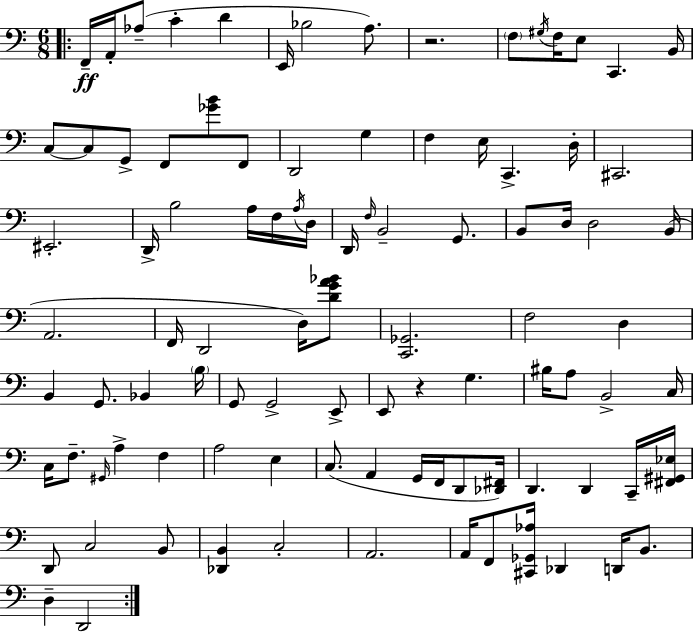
{
  \clef bass
  \numericTimeSignature
  \time 6/8
  \key c \major
  \repeat volta 2 { \bar ".|:" f,16--\ff a,16-. aes8--( c'4-. d'4 | e,16 bes2 a8.) | r2. | \parenthesize f8 \acciaccatura { gis16 } f16 e8 c,4. b,16 | \break c8~ c8 g,8-> f,8 <ges' b'>8 f,8 | d,2 g4 | f4 e16 c,4.-> d16-. | cis,2. | \break eis,2.-. | d,16-> b2 a16 f16 \acciaccatura { a16 } d16 | d,16 \grace { f16 } b,2-- g,8. | b,8 d16 d2 b,16( | \break a,2. | f,16 d,2 d16) <d' g' a' bes'>8 | <c, ges,>2. | f2 d4 | \break b,4 g,8. bes,4 \parenthesize b16 | g,8 g,2-> e,8-> | e,8 r4 g4. | bis16 a8 b,2-> c16 | \break c16 f8.-- \grace { gis,16 } a4-> f4 | a2 e4 | c8.( a,4 g,16 f,16 d,8 <des, fis,>16) | d,4. d,4 c,16-- <fis, gis, ees>16 | \break d,8 c2 b,8 | <des, b,>4 c2-. | a,2. | a,16 f,8 <cis, ges, aes>16 des,4 d,16 b,8. | \break d4-- d,2 | }
}